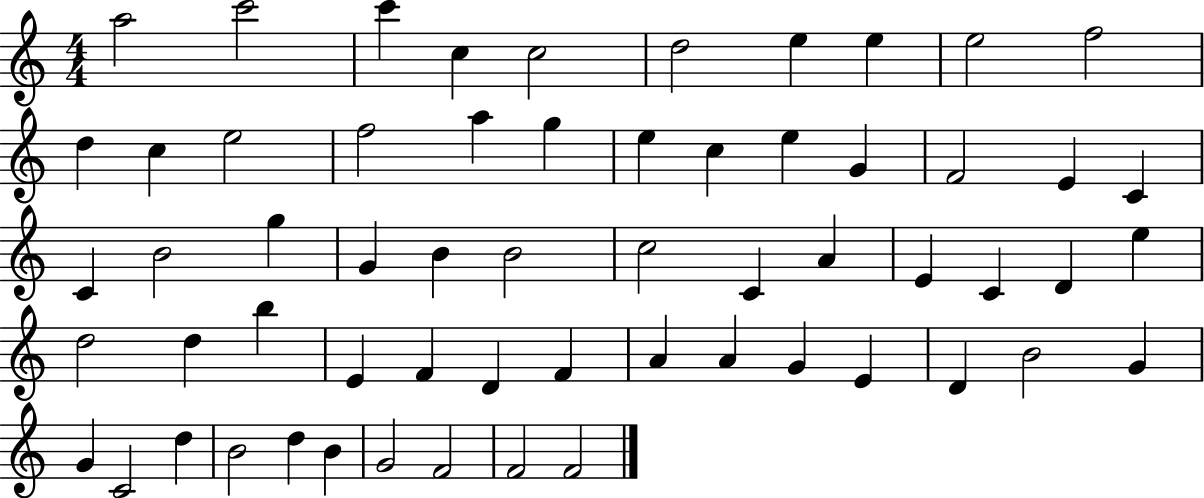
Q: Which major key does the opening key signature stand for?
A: C major